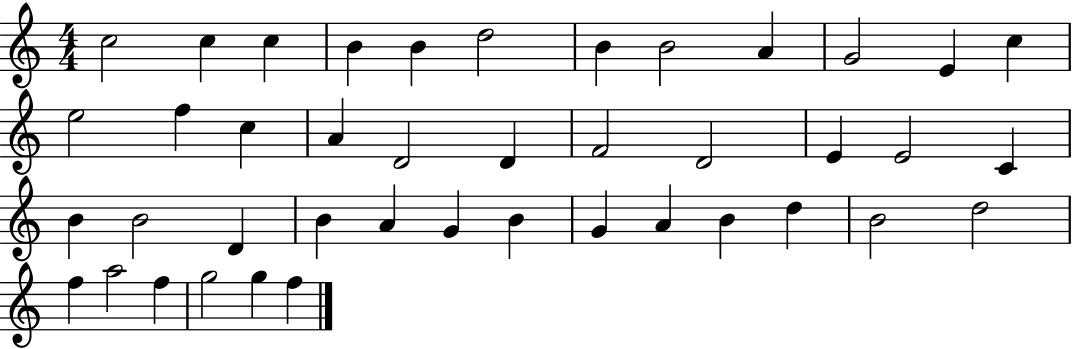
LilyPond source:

{
  \clef treble
  \numericTimeSignature
  \time 4/4
  \key c \major
  c''2 c''4 c''4 | b'4 b'4 d''2 | b'4 b'2 a'4 | g'2 e'4 c''4 | \break e''2 f''4 c''4 | a'4 d'2 d'4 | f'2 d'2 | e'4 e'2 c'4 | \break b'4 b'2 d'4 | b'4 a'4 g'4 b'4 | g'4 a'4 b'4 d''4 | b'2 d''2 | \break f''4 a''2 f''4 | g''2 g''4 f''4 | \bar "|."
}